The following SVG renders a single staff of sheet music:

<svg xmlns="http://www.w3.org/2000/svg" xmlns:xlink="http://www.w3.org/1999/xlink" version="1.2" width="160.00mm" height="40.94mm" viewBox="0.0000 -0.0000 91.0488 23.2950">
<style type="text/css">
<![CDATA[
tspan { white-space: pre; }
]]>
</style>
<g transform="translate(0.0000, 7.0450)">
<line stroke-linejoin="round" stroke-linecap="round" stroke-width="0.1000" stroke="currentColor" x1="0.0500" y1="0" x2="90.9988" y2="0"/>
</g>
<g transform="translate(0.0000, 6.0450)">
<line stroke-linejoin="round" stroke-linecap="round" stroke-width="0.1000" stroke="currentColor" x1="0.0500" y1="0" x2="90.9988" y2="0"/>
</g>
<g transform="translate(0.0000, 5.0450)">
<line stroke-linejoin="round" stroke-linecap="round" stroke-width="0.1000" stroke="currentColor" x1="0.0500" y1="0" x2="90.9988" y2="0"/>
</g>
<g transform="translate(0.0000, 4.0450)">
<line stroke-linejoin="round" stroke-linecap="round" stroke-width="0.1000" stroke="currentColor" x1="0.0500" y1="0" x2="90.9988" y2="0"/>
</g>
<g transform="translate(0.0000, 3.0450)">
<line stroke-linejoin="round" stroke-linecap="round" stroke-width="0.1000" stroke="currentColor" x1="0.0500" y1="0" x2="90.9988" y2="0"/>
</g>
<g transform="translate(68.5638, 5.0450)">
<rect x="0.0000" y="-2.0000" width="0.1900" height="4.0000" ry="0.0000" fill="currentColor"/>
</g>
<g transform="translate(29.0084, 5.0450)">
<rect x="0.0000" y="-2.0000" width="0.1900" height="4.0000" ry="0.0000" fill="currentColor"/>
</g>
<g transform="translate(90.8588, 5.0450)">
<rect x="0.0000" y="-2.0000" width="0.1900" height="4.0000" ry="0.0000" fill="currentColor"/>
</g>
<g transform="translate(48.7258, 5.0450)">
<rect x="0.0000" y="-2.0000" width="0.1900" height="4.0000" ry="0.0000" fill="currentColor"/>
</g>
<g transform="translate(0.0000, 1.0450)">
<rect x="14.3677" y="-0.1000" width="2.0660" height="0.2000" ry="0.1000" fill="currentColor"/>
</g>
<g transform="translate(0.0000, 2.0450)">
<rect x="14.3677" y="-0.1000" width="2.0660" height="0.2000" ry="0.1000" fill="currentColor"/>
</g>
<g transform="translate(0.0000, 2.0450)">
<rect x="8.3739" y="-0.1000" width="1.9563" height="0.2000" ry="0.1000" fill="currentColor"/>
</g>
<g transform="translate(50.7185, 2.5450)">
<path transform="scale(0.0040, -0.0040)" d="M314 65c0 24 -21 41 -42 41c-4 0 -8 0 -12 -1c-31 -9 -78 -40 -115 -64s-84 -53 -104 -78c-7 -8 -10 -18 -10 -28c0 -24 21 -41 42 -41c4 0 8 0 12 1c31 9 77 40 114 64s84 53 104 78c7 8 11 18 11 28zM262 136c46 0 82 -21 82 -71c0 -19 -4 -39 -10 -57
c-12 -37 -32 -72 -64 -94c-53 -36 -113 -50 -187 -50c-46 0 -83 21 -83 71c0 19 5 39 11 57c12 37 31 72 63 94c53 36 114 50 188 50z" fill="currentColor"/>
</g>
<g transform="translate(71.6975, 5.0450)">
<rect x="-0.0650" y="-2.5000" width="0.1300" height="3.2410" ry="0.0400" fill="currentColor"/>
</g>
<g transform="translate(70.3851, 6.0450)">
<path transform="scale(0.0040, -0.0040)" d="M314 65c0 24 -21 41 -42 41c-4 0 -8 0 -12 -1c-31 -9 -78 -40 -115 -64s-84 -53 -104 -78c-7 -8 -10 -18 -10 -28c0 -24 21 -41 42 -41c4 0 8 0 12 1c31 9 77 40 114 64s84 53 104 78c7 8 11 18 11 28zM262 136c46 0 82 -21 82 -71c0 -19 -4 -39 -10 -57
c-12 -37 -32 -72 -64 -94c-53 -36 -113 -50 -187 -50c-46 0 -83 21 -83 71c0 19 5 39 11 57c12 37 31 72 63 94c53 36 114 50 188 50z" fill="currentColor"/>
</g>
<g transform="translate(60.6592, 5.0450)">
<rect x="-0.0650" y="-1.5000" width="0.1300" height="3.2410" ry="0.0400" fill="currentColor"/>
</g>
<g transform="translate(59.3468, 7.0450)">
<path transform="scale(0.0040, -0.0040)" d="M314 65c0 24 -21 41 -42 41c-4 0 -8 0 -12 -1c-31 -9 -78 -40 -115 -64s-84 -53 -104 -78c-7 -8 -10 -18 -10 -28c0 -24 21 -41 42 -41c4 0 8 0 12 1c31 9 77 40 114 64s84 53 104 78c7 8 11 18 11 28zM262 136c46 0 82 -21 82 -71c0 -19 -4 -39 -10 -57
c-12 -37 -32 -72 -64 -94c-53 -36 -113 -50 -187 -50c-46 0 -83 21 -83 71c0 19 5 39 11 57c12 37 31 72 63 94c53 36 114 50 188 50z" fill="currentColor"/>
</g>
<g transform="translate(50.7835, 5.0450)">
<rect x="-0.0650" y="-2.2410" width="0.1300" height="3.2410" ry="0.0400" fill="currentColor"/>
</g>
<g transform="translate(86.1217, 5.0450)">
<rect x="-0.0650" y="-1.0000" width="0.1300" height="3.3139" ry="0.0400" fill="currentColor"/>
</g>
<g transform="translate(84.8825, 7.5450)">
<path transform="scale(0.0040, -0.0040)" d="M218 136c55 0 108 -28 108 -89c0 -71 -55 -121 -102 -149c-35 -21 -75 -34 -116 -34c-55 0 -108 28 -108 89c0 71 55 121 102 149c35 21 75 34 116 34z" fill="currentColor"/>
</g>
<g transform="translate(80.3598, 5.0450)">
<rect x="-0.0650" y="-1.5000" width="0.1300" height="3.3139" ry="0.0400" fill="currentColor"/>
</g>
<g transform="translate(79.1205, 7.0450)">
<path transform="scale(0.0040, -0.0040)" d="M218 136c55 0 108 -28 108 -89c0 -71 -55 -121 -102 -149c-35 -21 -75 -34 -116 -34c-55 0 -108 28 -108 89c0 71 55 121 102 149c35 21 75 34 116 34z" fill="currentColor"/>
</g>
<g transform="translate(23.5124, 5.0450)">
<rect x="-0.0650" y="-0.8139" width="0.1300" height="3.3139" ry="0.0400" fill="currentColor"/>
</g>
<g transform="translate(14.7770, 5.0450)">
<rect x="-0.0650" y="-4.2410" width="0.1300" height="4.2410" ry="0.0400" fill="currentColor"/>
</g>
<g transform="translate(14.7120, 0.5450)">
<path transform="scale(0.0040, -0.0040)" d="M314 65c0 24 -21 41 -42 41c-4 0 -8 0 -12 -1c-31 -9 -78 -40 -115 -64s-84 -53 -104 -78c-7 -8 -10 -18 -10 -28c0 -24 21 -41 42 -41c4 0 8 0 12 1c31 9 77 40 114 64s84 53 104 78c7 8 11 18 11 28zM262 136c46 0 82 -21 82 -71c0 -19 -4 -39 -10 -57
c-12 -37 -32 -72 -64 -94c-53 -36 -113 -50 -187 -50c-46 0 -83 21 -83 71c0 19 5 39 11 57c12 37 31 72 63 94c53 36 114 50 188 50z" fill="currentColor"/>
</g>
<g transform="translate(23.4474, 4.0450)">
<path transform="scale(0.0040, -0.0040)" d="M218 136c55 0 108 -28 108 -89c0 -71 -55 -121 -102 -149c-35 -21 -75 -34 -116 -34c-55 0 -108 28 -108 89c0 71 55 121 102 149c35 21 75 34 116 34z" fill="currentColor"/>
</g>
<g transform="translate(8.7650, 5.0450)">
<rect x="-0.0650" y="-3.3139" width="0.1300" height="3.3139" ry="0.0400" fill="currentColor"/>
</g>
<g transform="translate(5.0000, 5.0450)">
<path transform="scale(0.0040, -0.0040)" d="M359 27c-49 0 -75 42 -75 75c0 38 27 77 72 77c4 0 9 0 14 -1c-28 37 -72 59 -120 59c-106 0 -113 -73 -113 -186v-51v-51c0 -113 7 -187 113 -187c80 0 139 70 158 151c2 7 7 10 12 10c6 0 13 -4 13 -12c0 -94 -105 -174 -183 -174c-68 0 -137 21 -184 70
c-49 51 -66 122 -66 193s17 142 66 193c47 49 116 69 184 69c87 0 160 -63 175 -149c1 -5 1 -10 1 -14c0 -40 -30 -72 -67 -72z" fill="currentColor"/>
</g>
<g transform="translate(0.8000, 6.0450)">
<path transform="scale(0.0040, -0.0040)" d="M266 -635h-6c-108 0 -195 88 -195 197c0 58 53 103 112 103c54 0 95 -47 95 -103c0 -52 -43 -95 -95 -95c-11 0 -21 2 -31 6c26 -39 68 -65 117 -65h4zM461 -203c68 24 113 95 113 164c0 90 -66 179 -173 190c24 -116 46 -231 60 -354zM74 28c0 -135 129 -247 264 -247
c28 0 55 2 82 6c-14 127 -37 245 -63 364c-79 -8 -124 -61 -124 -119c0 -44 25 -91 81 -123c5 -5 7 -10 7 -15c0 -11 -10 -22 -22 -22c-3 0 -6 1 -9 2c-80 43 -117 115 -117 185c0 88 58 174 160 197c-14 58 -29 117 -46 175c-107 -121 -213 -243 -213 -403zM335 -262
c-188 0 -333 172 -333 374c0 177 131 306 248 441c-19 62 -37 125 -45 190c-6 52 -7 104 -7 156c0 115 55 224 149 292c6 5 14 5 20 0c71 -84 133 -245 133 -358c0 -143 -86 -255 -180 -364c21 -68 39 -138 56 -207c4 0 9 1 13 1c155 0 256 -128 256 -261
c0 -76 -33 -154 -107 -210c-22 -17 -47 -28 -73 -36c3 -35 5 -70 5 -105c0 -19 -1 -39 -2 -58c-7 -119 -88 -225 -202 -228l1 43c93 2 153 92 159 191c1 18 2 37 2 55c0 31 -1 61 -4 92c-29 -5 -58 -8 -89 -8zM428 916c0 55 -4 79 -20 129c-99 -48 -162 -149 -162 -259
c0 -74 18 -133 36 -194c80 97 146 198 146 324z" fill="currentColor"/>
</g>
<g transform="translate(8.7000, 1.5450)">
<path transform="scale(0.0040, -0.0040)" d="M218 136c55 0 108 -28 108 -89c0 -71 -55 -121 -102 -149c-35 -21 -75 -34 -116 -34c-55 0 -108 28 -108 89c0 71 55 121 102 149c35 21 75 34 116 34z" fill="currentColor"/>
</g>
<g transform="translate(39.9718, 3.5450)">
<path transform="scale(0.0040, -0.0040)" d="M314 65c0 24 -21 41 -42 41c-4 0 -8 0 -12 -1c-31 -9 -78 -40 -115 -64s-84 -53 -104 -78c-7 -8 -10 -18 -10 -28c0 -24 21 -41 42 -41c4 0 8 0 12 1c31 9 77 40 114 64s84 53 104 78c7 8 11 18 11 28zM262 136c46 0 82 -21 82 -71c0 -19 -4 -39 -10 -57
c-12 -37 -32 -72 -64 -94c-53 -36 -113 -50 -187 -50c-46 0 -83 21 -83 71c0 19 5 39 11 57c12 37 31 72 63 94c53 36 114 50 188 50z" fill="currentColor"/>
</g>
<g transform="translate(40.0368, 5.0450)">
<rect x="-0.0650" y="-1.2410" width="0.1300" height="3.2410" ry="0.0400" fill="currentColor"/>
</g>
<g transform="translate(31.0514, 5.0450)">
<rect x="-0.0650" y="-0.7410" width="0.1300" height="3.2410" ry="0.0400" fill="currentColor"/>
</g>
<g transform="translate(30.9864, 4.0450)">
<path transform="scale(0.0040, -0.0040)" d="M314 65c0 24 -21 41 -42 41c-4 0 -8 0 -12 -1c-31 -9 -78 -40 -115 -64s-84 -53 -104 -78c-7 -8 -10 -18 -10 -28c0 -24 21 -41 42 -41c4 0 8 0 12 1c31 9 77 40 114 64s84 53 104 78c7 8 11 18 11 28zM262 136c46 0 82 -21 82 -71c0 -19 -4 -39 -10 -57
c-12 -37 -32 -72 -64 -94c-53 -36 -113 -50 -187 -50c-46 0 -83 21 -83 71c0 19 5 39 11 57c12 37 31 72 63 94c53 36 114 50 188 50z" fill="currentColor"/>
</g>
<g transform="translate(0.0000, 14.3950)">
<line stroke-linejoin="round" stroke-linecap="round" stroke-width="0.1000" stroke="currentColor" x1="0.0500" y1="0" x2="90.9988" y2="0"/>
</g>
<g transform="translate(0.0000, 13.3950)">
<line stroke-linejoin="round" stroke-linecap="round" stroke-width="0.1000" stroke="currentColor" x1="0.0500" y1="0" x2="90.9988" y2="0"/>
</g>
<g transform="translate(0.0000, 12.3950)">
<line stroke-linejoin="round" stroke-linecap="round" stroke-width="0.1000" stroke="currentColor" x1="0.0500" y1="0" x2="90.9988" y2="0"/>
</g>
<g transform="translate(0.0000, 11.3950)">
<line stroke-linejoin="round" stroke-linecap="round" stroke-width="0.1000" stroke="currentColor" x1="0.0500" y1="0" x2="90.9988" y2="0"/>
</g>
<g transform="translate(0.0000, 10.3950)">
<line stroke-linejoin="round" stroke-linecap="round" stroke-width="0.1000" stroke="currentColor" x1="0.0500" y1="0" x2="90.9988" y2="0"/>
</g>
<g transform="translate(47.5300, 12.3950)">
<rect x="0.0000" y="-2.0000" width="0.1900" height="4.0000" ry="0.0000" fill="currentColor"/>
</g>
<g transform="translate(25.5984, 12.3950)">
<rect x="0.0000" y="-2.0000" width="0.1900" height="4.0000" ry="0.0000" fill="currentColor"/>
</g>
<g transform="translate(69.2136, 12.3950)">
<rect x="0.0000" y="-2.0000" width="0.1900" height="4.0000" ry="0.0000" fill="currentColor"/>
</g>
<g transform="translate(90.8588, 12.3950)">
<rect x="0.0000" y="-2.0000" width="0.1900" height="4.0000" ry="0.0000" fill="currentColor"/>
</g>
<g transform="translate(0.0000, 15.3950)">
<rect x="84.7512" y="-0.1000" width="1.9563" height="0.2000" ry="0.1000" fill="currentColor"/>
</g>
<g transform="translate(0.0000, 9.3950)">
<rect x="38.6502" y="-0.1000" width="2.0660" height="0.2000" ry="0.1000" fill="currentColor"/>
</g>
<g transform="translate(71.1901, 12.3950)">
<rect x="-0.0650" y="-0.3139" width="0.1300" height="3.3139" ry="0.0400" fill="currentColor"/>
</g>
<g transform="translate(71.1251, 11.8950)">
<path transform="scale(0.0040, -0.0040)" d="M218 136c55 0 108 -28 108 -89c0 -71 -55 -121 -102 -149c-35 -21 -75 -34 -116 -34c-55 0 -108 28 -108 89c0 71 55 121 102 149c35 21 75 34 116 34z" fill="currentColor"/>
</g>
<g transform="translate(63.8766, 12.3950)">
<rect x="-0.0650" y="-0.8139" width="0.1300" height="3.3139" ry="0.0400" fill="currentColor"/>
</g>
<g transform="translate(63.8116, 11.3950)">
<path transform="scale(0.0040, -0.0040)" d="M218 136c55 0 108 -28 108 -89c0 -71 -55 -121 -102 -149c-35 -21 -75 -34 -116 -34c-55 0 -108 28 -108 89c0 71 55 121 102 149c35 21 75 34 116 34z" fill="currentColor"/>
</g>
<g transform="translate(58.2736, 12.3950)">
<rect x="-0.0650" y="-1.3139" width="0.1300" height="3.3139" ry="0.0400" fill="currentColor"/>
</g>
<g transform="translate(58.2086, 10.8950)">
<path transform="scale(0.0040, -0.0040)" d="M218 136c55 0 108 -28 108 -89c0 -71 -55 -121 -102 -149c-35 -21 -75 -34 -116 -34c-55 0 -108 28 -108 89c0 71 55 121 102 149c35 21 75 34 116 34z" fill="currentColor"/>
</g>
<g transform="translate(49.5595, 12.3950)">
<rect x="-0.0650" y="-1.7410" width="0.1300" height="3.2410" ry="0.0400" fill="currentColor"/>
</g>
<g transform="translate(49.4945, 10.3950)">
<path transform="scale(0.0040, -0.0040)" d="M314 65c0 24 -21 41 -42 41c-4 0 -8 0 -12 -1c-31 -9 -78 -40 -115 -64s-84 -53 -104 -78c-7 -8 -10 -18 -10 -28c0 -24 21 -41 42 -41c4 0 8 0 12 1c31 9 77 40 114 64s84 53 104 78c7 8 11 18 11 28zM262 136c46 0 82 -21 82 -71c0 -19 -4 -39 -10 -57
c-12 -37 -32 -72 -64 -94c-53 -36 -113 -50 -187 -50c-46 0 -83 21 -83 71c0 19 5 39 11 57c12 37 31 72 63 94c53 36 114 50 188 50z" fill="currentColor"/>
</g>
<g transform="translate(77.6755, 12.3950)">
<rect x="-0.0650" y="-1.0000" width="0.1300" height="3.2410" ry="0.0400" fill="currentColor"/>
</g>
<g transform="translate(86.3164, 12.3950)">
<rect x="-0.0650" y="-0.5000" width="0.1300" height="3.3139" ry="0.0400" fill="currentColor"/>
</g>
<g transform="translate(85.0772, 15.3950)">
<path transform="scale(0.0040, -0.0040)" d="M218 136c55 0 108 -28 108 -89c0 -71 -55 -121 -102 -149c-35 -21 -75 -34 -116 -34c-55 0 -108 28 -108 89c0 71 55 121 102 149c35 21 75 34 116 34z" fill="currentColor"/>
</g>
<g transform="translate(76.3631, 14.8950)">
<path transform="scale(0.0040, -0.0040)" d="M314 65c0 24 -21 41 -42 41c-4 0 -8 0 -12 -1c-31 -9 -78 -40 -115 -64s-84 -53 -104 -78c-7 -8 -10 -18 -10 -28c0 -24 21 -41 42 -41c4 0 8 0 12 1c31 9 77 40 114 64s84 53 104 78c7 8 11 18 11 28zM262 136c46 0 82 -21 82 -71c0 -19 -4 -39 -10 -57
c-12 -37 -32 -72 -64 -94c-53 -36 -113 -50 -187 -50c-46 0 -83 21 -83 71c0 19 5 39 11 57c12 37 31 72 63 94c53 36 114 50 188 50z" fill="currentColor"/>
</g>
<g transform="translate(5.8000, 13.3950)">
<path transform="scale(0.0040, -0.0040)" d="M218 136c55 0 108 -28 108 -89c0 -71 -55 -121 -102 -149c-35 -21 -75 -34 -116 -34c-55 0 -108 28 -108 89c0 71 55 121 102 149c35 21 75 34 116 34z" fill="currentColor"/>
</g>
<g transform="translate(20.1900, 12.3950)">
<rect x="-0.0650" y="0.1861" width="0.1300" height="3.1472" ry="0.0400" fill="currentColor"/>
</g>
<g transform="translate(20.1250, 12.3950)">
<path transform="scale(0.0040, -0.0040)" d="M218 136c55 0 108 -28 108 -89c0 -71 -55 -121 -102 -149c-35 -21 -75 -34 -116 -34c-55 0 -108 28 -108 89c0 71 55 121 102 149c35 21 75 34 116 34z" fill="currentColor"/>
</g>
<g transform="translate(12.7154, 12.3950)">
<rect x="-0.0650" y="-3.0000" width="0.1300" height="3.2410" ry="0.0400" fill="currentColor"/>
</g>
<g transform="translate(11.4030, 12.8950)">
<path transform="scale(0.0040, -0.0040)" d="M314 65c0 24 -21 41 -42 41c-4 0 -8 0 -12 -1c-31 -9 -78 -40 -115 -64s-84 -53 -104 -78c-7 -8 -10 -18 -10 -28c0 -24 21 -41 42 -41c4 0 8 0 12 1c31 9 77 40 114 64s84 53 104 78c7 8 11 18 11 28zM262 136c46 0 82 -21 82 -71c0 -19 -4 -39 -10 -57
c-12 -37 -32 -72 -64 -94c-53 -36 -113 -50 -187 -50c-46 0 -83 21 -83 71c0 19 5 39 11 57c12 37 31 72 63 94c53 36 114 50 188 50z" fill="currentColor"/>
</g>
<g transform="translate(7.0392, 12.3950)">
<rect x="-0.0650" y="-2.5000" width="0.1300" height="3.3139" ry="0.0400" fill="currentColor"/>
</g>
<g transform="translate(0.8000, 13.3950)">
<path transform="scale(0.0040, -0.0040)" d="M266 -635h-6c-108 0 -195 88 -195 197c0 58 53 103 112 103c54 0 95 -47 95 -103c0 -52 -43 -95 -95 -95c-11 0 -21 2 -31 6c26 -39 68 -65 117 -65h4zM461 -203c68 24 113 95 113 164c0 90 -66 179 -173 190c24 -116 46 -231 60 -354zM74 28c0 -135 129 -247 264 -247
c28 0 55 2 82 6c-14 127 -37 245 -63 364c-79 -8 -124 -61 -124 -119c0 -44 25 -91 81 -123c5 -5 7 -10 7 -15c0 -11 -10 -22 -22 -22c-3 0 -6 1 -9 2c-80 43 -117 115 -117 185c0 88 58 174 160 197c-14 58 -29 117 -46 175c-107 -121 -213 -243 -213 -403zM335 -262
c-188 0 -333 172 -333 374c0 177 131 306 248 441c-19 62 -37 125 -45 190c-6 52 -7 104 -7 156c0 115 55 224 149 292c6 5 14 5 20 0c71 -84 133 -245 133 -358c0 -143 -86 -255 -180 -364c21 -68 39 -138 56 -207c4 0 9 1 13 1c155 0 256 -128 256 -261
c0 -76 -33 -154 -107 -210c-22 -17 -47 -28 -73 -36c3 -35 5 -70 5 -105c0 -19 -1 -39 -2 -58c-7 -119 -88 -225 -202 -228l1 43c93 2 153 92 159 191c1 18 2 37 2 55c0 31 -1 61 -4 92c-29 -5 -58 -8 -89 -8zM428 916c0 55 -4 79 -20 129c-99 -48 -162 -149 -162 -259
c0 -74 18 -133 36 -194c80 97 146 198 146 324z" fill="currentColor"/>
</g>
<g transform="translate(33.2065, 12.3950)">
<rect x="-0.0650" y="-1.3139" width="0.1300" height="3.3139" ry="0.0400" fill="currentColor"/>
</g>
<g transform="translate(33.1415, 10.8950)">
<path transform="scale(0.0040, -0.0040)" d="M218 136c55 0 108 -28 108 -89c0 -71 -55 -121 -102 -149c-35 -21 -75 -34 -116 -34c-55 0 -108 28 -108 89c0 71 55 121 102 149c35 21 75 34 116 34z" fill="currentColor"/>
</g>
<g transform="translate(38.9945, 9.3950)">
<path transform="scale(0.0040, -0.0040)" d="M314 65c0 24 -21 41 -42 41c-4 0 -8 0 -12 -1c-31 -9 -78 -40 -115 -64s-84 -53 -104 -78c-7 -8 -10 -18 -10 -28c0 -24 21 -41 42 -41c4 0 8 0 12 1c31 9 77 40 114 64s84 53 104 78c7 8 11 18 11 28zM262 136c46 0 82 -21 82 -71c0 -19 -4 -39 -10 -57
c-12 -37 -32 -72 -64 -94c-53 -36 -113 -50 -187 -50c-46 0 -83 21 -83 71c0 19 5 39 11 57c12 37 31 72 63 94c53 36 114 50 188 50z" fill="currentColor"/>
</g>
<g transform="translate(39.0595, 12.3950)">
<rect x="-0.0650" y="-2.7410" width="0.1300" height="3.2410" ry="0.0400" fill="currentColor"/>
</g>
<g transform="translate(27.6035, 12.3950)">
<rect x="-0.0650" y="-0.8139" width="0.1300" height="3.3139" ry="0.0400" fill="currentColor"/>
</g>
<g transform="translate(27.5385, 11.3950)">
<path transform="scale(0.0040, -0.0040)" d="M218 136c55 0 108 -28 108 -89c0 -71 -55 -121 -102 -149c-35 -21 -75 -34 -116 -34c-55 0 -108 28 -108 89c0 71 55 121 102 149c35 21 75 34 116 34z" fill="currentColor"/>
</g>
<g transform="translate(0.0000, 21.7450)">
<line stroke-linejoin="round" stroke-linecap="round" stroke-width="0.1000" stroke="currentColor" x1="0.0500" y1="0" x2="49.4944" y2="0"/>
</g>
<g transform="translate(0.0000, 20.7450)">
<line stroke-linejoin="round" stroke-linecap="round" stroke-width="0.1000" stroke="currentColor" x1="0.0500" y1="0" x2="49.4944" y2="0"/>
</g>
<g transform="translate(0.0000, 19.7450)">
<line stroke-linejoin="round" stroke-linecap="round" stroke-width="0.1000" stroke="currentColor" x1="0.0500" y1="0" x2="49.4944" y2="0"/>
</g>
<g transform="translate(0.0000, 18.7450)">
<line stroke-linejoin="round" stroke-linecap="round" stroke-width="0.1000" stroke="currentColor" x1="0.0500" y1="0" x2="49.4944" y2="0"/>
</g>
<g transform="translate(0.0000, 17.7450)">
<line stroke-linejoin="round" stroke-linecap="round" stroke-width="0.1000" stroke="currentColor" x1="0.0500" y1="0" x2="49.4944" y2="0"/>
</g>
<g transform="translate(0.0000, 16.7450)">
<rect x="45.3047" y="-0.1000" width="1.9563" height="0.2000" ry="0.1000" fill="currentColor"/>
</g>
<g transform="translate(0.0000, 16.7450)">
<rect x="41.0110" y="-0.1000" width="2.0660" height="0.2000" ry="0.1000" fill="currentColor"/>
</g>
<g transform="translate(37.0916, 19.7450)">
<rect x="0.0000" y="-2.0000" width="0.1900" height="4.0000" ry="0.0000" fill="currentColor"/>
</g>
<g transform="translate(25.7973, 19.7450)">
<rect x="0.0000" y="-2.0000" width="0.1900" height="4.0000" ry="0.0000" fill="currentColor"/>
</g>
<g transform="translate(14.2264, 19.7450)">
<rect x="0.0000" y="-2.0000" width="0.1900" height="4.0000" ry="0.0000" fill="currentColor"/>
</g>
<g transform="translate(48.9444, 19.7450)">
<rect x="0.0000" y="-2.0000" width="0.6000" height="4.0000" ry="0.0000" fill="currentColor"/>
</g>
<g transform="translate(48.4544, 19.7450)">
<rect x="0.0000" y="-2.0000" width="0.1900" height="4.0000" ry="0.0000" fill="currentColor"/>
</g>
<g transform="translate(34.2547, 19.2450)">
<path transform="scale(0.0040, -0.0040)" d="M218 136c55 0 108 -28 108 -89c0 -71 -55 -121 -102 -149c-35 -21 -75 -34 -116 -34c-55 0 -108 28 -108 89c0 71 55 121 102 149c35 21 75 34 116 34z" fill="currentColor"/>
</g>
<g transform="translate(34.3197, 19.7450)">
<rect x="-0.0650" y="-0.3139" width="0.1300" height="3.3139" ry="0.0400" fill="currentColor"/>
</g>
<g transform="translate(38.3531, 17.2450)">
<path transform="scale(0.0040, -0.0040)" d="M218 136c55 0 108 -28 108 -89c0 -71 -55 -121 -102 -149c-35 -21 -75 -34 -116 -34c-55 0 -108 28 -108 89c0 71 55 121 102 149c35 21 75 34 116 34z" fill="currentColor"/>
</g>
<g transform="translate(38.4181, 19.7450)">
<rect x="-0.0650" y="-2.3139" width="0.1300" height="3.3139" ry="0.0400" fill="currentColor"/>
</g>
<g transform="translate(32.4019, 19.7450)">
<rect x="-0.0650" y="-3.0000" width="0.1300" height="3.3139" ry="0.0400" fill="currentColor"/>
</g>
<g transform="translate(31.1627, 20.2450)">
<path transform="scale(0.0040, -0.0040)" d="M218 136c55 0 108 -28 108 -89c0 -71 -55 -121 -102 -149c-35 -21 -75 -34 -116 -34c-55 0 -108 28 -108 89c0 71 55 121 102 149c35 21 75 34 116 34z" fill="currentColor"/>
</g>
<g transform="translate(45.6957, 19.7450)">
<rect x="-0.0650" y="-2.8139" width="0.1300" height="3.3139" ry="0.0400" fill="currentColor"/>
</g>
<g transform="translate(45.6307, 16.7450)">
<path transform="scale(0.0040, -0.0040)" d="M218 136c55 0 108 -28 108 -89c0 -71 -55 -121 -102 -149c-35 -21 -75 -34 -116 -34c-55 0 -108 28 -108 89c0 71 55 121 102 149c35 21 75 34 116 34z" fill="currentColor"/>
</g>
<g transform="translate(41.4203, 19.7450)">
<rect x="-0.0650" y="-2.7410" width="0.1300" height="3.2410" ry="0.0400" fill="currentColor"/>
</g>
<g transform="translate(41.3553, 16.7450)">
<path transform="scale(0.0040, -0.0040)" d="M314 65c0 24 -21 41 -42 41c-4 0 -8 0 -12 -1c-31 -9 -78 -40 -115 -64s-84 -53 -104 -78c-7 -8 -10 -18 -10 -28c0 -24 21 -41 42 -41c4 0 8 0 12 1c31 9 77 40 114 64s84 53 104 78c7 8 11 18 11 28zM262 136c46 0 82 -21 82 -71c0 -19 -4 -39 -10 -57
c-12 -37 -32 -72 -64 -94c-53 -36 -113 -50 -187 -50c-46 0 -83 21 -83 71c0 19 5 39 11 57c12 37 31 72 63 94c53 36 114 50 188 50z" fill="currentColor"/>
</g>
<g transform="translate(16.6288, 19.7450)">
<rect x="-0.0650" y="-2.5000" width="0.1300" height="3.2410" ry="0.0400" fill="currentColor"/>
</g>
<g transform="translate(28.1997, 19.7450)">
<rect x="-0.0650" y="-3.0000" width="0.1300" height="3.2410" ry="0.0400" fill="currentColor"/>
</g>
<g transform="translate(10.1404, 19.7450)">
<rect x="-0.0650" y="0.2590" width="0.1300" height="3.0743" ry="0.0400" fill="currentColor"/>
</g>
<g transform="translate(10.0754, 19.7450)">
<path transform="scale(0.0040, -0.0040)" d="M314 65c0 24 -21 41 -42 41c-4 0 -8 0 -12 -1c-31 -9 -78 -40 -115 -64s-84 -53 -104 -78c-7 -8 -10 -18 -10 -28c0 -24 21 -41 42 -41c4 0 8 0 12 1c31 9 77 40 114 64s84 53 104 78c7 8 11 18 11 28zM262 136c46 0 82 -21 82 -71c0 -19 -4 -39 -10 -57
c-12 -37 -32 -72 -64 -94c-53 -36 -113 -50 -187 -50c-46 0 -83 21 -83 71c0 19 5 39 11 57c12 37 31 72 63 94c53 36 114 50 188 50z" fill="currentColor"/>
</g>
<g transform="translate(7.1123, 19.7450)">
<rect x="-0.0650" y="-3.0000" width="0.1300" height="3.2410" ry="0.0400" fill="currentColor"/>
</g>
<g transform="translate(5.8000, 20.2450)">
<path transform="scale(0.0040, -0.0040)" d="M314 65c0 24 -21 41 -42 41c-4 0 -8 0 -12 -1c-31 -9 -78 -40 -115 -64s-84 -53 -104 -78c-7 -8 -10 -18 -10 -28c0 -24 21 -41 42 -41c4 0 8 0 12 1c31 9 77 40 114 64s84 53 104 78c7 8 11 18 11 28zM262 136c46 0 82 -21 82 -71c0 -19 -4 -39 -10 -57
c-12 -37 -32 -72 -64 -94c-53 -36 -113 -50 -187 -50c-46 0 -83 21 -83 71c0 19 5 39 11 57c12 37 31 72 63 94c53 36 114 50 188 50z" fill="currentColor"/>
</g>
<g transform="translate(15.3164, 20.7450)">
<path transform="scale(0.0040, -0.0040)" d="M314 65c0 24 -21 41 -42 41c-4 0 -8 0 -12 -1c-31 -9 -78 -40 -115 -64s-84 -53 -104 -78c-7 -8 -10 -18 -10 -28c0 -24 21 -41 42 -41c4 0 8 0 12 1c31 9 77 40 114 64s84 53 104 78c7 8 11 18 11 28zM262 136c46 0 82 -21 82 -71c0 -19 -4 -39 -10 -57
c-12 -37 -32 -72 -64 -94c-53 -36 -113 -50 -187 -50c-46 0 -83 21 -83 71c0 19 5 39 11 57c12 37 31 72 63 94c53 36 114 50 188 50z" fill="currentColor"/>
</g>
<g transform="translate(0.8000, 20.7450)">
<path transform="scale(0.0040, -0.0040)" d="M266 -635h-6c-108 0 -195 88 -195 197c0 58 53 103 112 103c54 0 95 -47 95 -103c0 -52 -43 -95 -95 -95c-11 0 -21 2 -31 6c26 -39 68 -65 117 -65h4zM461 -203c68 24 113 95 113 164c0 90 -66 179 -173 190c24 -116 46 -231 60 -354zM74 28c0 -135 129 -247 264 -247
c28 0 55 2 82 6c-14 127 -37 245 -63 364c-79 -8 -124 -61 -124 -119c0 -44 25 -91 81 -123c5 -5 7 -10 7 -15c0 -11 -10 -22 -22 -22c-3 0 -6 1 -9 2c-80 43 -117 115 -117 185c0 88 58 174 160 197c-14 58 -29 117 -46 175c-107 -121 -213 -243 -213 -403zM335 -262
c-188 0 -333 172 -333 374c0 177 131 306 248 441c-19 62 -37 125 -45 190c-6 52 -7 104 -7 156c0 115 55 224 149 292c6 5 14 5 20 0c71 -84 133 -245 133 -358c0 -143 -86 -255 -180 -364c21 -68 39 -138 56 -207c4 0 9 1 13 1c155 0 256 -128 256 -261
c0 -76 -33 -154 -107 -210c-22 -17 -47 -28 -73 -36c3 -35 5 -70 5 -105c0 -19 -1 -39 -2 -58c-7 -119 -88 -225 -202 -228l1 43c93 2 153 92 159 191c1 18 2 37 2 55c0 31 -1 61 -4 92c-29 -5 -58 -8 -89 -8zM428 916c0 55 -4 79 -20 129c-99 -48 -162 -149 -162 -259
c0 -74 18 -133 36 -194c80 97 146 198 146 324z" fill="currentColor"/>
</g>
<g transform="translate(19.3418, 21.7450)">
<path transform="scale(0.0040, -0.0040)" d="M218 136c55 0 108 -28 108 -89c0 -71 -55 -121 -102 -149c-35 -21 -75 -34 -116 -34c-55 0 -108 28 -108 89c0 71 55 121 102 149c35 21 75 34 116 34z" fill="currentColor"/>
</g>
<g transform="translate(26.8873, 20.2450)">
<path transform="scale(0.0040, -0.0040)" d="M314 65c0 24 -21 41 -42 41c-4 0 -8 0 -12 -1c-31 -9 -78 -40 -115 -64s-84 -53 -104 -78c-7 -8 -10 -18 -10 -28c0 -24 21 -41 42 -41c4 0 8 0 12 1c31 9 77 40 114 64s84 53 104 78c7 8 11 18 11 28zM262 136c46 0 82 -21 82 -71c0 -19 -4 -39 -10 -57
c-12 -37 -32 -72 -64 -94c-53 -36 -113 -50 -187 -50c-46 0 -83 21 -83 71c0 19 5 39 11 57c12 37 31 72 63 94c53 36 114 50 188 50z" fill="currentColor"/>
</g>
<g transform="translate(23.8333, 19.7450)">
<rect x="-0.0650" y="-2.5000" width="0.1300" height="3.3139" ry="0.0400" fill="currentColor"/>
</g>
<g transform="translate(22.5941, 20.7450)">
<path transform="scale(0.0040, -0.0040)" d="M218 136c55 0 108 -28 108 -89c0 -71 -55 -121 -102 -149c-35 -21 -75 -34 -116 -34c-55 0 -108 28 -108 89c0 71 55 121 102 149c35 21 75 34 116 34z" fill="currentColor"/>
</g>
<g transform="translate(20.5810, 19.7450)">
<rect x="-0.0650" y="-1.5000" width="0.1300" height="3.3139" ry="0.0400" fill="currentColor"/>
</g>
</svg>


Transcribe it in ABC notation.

X:1
T:
M:C
L:1/8
K:C
b2 d'4 d2 | d4 e4 | g4 E4 | G4 E2 D2 |
G2 A4 B2 | d2 e2 a4 | f4 e2 d2 | c2 D4 C2 |
A4 B4 | G4 E2 G2 | A4 A2 c2 | g2 a4 a2 |]